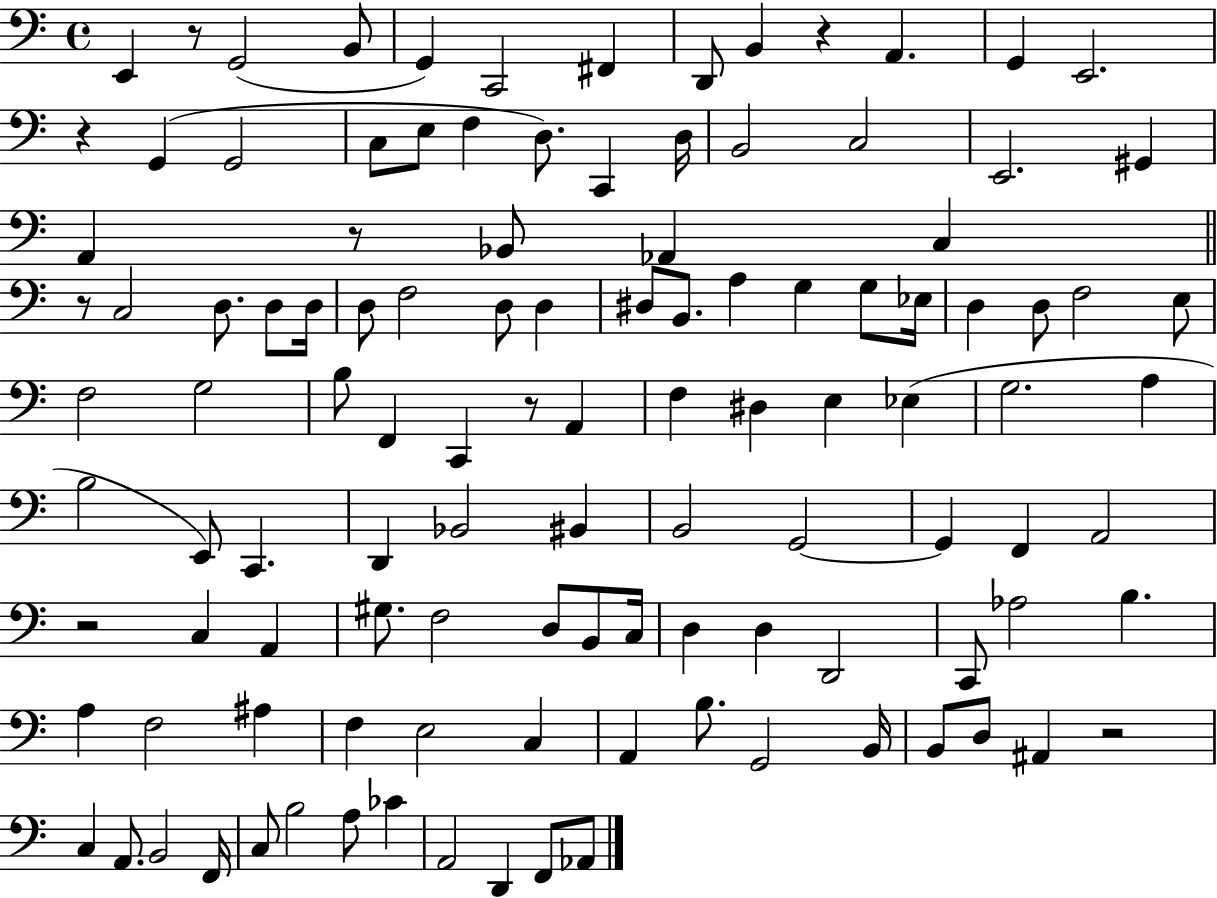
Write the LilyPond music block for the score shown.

{
  \clef bass
  \time 4/4
  \defaultTimeSignature
  \key c \major
  e,4 r8 g,2( b,8 | g,4) c,2 fis,4 | d,8 b,4 r4 a,4. | g,4 e,2. | \break r4 g,4( g,2 | c8 e8 f4 d8.) c,4 d16 | b,2 c2 | e,2. gis,4 | \break a,4 r8 bes,8 aes,4 c4 | \bar "||" \break \key c \major r8 c2 d8. d8 d16 | d8 f2 d8 d4 | dis8 b,8. a4 g4 g8 ees16 | d4 d8 f2 e8 | \break f2 g2 | b8 f,4 c,4 r8 a,4 | f4 dis4 e4 ees4( | g2. a4 | \break b2 e,8) c,4. | d,4 bes,2 bis,4 | b,2 g,2~ | g,4 f,4 a,2 | \break r2 c4 a,4 | gis8. f2 d8 b,8 c16 | d4 d4 d,2 | c,8 aes2 b4. | \break a4 f2 ais4 | f4 e2 c4 | a,4 b8. g,2 b,16 | b,8 d8 ais,4 r2 | \break c4 a,8. b,2 f,16 | c8 b2 a8 ces'4 | a,2 d,4 f,8 aes,8 | \bar "|."
}